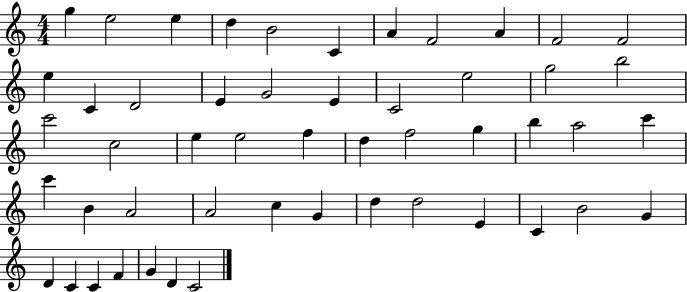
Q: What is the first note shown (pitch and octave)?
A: G5